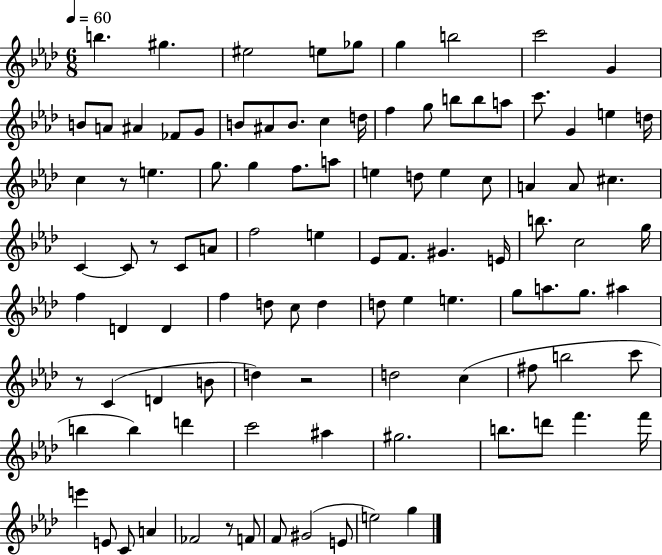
X:1
T:
M:6/8
L:1/8
Q:1/4=60
K:Ab
=b3 ^g3 | ^e4 =e _g | g2 =b4 | c'4 G2 |
=B =A ^A2 _F G | =B ^A =B3/2 c2 =d/2 | f2 g =b =b =a | c'3/2 G2 =e2 =d/2 |
c2 z =e3 | g3/2 g2 f3/2 =a | =e2 =d =e2 c | =A2 =A ^c3 |
C2- C z C =A | f4 =e2 | E F3/2 ^G3 =E/2 | =b3/2 c4 g/2 |
f2 =D2 =D2 | f2 =d c =d2 | =d e2 =e3 | g =a3/2 g3/2 ^a2 |
z (C2 =D2 =B | =d2) z4 | =d4 (c2 | ^f =b4 c' |
=b2 =b2) =d'2 | c'4 ^a2 | ^g6 | =b3/2 =d' f'3 f'/2 |
=e'2 =E C =A2 | _F4 z =F | F (^G4 =E | =e4) g2 |]